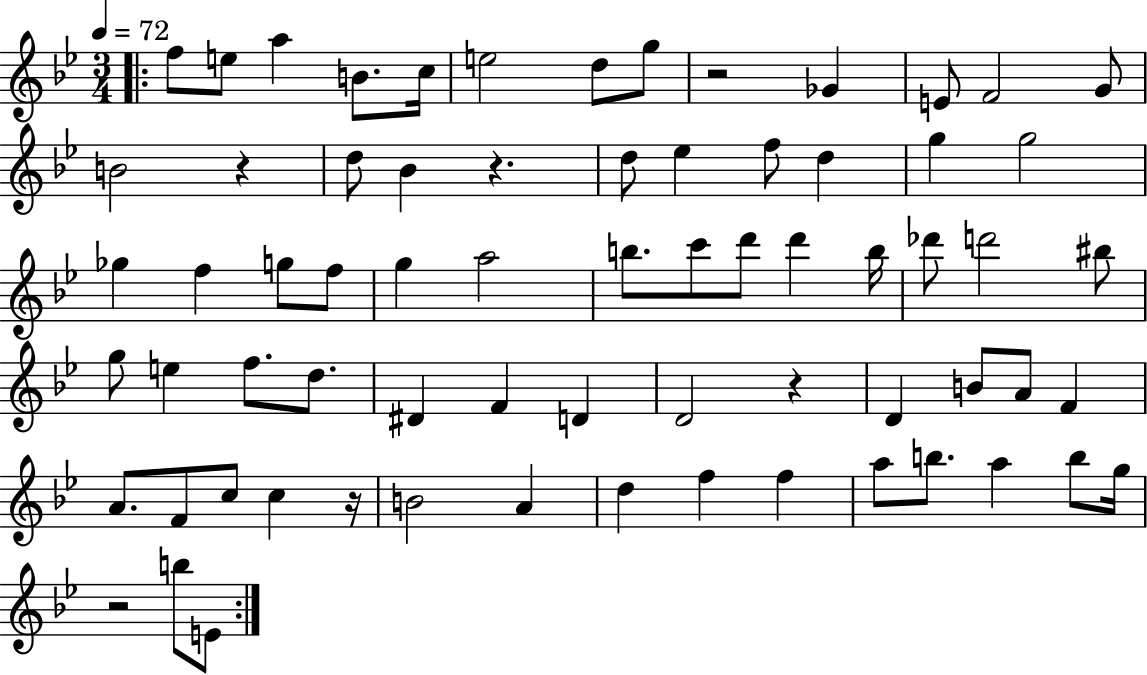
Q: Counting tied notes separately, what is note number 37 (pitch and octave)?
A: E5